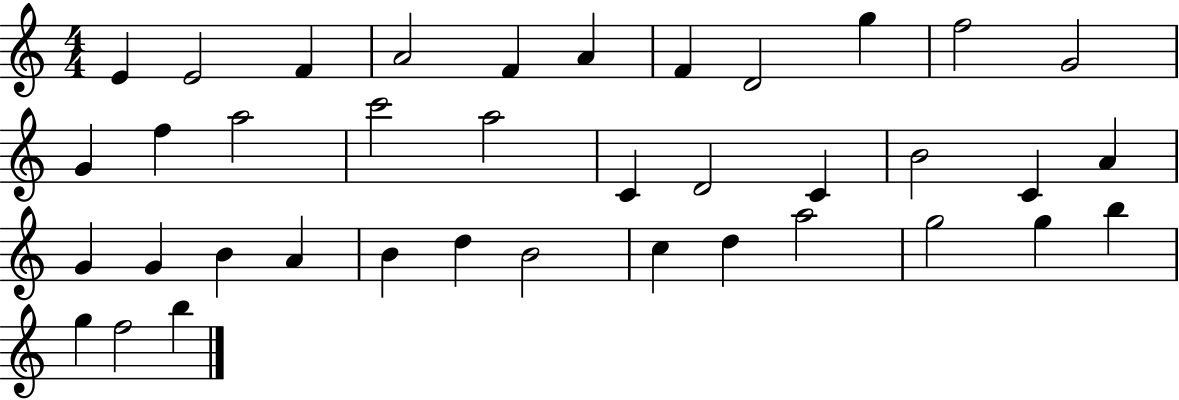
{
  \clef treble
  \numericTimeSignature
  \time 4/4
  \key c \major
  e'4 e'2 f'4 | a'2 f'4 a'4 | f'4 d'2 g''4 | f''2 g'2 | \break g'4 f''4 a''2 | c'''2 a''2 | c'4 d'2 c'4 | b'2 c'4 a'4 | \break g'4 g'4 b'4 a'4 | b'4 d''4 b'2 | c''4 d''4 a''2 | g''2 g''4 b''4 | \break g''4 f''2 b''4 | \bar "|."
}